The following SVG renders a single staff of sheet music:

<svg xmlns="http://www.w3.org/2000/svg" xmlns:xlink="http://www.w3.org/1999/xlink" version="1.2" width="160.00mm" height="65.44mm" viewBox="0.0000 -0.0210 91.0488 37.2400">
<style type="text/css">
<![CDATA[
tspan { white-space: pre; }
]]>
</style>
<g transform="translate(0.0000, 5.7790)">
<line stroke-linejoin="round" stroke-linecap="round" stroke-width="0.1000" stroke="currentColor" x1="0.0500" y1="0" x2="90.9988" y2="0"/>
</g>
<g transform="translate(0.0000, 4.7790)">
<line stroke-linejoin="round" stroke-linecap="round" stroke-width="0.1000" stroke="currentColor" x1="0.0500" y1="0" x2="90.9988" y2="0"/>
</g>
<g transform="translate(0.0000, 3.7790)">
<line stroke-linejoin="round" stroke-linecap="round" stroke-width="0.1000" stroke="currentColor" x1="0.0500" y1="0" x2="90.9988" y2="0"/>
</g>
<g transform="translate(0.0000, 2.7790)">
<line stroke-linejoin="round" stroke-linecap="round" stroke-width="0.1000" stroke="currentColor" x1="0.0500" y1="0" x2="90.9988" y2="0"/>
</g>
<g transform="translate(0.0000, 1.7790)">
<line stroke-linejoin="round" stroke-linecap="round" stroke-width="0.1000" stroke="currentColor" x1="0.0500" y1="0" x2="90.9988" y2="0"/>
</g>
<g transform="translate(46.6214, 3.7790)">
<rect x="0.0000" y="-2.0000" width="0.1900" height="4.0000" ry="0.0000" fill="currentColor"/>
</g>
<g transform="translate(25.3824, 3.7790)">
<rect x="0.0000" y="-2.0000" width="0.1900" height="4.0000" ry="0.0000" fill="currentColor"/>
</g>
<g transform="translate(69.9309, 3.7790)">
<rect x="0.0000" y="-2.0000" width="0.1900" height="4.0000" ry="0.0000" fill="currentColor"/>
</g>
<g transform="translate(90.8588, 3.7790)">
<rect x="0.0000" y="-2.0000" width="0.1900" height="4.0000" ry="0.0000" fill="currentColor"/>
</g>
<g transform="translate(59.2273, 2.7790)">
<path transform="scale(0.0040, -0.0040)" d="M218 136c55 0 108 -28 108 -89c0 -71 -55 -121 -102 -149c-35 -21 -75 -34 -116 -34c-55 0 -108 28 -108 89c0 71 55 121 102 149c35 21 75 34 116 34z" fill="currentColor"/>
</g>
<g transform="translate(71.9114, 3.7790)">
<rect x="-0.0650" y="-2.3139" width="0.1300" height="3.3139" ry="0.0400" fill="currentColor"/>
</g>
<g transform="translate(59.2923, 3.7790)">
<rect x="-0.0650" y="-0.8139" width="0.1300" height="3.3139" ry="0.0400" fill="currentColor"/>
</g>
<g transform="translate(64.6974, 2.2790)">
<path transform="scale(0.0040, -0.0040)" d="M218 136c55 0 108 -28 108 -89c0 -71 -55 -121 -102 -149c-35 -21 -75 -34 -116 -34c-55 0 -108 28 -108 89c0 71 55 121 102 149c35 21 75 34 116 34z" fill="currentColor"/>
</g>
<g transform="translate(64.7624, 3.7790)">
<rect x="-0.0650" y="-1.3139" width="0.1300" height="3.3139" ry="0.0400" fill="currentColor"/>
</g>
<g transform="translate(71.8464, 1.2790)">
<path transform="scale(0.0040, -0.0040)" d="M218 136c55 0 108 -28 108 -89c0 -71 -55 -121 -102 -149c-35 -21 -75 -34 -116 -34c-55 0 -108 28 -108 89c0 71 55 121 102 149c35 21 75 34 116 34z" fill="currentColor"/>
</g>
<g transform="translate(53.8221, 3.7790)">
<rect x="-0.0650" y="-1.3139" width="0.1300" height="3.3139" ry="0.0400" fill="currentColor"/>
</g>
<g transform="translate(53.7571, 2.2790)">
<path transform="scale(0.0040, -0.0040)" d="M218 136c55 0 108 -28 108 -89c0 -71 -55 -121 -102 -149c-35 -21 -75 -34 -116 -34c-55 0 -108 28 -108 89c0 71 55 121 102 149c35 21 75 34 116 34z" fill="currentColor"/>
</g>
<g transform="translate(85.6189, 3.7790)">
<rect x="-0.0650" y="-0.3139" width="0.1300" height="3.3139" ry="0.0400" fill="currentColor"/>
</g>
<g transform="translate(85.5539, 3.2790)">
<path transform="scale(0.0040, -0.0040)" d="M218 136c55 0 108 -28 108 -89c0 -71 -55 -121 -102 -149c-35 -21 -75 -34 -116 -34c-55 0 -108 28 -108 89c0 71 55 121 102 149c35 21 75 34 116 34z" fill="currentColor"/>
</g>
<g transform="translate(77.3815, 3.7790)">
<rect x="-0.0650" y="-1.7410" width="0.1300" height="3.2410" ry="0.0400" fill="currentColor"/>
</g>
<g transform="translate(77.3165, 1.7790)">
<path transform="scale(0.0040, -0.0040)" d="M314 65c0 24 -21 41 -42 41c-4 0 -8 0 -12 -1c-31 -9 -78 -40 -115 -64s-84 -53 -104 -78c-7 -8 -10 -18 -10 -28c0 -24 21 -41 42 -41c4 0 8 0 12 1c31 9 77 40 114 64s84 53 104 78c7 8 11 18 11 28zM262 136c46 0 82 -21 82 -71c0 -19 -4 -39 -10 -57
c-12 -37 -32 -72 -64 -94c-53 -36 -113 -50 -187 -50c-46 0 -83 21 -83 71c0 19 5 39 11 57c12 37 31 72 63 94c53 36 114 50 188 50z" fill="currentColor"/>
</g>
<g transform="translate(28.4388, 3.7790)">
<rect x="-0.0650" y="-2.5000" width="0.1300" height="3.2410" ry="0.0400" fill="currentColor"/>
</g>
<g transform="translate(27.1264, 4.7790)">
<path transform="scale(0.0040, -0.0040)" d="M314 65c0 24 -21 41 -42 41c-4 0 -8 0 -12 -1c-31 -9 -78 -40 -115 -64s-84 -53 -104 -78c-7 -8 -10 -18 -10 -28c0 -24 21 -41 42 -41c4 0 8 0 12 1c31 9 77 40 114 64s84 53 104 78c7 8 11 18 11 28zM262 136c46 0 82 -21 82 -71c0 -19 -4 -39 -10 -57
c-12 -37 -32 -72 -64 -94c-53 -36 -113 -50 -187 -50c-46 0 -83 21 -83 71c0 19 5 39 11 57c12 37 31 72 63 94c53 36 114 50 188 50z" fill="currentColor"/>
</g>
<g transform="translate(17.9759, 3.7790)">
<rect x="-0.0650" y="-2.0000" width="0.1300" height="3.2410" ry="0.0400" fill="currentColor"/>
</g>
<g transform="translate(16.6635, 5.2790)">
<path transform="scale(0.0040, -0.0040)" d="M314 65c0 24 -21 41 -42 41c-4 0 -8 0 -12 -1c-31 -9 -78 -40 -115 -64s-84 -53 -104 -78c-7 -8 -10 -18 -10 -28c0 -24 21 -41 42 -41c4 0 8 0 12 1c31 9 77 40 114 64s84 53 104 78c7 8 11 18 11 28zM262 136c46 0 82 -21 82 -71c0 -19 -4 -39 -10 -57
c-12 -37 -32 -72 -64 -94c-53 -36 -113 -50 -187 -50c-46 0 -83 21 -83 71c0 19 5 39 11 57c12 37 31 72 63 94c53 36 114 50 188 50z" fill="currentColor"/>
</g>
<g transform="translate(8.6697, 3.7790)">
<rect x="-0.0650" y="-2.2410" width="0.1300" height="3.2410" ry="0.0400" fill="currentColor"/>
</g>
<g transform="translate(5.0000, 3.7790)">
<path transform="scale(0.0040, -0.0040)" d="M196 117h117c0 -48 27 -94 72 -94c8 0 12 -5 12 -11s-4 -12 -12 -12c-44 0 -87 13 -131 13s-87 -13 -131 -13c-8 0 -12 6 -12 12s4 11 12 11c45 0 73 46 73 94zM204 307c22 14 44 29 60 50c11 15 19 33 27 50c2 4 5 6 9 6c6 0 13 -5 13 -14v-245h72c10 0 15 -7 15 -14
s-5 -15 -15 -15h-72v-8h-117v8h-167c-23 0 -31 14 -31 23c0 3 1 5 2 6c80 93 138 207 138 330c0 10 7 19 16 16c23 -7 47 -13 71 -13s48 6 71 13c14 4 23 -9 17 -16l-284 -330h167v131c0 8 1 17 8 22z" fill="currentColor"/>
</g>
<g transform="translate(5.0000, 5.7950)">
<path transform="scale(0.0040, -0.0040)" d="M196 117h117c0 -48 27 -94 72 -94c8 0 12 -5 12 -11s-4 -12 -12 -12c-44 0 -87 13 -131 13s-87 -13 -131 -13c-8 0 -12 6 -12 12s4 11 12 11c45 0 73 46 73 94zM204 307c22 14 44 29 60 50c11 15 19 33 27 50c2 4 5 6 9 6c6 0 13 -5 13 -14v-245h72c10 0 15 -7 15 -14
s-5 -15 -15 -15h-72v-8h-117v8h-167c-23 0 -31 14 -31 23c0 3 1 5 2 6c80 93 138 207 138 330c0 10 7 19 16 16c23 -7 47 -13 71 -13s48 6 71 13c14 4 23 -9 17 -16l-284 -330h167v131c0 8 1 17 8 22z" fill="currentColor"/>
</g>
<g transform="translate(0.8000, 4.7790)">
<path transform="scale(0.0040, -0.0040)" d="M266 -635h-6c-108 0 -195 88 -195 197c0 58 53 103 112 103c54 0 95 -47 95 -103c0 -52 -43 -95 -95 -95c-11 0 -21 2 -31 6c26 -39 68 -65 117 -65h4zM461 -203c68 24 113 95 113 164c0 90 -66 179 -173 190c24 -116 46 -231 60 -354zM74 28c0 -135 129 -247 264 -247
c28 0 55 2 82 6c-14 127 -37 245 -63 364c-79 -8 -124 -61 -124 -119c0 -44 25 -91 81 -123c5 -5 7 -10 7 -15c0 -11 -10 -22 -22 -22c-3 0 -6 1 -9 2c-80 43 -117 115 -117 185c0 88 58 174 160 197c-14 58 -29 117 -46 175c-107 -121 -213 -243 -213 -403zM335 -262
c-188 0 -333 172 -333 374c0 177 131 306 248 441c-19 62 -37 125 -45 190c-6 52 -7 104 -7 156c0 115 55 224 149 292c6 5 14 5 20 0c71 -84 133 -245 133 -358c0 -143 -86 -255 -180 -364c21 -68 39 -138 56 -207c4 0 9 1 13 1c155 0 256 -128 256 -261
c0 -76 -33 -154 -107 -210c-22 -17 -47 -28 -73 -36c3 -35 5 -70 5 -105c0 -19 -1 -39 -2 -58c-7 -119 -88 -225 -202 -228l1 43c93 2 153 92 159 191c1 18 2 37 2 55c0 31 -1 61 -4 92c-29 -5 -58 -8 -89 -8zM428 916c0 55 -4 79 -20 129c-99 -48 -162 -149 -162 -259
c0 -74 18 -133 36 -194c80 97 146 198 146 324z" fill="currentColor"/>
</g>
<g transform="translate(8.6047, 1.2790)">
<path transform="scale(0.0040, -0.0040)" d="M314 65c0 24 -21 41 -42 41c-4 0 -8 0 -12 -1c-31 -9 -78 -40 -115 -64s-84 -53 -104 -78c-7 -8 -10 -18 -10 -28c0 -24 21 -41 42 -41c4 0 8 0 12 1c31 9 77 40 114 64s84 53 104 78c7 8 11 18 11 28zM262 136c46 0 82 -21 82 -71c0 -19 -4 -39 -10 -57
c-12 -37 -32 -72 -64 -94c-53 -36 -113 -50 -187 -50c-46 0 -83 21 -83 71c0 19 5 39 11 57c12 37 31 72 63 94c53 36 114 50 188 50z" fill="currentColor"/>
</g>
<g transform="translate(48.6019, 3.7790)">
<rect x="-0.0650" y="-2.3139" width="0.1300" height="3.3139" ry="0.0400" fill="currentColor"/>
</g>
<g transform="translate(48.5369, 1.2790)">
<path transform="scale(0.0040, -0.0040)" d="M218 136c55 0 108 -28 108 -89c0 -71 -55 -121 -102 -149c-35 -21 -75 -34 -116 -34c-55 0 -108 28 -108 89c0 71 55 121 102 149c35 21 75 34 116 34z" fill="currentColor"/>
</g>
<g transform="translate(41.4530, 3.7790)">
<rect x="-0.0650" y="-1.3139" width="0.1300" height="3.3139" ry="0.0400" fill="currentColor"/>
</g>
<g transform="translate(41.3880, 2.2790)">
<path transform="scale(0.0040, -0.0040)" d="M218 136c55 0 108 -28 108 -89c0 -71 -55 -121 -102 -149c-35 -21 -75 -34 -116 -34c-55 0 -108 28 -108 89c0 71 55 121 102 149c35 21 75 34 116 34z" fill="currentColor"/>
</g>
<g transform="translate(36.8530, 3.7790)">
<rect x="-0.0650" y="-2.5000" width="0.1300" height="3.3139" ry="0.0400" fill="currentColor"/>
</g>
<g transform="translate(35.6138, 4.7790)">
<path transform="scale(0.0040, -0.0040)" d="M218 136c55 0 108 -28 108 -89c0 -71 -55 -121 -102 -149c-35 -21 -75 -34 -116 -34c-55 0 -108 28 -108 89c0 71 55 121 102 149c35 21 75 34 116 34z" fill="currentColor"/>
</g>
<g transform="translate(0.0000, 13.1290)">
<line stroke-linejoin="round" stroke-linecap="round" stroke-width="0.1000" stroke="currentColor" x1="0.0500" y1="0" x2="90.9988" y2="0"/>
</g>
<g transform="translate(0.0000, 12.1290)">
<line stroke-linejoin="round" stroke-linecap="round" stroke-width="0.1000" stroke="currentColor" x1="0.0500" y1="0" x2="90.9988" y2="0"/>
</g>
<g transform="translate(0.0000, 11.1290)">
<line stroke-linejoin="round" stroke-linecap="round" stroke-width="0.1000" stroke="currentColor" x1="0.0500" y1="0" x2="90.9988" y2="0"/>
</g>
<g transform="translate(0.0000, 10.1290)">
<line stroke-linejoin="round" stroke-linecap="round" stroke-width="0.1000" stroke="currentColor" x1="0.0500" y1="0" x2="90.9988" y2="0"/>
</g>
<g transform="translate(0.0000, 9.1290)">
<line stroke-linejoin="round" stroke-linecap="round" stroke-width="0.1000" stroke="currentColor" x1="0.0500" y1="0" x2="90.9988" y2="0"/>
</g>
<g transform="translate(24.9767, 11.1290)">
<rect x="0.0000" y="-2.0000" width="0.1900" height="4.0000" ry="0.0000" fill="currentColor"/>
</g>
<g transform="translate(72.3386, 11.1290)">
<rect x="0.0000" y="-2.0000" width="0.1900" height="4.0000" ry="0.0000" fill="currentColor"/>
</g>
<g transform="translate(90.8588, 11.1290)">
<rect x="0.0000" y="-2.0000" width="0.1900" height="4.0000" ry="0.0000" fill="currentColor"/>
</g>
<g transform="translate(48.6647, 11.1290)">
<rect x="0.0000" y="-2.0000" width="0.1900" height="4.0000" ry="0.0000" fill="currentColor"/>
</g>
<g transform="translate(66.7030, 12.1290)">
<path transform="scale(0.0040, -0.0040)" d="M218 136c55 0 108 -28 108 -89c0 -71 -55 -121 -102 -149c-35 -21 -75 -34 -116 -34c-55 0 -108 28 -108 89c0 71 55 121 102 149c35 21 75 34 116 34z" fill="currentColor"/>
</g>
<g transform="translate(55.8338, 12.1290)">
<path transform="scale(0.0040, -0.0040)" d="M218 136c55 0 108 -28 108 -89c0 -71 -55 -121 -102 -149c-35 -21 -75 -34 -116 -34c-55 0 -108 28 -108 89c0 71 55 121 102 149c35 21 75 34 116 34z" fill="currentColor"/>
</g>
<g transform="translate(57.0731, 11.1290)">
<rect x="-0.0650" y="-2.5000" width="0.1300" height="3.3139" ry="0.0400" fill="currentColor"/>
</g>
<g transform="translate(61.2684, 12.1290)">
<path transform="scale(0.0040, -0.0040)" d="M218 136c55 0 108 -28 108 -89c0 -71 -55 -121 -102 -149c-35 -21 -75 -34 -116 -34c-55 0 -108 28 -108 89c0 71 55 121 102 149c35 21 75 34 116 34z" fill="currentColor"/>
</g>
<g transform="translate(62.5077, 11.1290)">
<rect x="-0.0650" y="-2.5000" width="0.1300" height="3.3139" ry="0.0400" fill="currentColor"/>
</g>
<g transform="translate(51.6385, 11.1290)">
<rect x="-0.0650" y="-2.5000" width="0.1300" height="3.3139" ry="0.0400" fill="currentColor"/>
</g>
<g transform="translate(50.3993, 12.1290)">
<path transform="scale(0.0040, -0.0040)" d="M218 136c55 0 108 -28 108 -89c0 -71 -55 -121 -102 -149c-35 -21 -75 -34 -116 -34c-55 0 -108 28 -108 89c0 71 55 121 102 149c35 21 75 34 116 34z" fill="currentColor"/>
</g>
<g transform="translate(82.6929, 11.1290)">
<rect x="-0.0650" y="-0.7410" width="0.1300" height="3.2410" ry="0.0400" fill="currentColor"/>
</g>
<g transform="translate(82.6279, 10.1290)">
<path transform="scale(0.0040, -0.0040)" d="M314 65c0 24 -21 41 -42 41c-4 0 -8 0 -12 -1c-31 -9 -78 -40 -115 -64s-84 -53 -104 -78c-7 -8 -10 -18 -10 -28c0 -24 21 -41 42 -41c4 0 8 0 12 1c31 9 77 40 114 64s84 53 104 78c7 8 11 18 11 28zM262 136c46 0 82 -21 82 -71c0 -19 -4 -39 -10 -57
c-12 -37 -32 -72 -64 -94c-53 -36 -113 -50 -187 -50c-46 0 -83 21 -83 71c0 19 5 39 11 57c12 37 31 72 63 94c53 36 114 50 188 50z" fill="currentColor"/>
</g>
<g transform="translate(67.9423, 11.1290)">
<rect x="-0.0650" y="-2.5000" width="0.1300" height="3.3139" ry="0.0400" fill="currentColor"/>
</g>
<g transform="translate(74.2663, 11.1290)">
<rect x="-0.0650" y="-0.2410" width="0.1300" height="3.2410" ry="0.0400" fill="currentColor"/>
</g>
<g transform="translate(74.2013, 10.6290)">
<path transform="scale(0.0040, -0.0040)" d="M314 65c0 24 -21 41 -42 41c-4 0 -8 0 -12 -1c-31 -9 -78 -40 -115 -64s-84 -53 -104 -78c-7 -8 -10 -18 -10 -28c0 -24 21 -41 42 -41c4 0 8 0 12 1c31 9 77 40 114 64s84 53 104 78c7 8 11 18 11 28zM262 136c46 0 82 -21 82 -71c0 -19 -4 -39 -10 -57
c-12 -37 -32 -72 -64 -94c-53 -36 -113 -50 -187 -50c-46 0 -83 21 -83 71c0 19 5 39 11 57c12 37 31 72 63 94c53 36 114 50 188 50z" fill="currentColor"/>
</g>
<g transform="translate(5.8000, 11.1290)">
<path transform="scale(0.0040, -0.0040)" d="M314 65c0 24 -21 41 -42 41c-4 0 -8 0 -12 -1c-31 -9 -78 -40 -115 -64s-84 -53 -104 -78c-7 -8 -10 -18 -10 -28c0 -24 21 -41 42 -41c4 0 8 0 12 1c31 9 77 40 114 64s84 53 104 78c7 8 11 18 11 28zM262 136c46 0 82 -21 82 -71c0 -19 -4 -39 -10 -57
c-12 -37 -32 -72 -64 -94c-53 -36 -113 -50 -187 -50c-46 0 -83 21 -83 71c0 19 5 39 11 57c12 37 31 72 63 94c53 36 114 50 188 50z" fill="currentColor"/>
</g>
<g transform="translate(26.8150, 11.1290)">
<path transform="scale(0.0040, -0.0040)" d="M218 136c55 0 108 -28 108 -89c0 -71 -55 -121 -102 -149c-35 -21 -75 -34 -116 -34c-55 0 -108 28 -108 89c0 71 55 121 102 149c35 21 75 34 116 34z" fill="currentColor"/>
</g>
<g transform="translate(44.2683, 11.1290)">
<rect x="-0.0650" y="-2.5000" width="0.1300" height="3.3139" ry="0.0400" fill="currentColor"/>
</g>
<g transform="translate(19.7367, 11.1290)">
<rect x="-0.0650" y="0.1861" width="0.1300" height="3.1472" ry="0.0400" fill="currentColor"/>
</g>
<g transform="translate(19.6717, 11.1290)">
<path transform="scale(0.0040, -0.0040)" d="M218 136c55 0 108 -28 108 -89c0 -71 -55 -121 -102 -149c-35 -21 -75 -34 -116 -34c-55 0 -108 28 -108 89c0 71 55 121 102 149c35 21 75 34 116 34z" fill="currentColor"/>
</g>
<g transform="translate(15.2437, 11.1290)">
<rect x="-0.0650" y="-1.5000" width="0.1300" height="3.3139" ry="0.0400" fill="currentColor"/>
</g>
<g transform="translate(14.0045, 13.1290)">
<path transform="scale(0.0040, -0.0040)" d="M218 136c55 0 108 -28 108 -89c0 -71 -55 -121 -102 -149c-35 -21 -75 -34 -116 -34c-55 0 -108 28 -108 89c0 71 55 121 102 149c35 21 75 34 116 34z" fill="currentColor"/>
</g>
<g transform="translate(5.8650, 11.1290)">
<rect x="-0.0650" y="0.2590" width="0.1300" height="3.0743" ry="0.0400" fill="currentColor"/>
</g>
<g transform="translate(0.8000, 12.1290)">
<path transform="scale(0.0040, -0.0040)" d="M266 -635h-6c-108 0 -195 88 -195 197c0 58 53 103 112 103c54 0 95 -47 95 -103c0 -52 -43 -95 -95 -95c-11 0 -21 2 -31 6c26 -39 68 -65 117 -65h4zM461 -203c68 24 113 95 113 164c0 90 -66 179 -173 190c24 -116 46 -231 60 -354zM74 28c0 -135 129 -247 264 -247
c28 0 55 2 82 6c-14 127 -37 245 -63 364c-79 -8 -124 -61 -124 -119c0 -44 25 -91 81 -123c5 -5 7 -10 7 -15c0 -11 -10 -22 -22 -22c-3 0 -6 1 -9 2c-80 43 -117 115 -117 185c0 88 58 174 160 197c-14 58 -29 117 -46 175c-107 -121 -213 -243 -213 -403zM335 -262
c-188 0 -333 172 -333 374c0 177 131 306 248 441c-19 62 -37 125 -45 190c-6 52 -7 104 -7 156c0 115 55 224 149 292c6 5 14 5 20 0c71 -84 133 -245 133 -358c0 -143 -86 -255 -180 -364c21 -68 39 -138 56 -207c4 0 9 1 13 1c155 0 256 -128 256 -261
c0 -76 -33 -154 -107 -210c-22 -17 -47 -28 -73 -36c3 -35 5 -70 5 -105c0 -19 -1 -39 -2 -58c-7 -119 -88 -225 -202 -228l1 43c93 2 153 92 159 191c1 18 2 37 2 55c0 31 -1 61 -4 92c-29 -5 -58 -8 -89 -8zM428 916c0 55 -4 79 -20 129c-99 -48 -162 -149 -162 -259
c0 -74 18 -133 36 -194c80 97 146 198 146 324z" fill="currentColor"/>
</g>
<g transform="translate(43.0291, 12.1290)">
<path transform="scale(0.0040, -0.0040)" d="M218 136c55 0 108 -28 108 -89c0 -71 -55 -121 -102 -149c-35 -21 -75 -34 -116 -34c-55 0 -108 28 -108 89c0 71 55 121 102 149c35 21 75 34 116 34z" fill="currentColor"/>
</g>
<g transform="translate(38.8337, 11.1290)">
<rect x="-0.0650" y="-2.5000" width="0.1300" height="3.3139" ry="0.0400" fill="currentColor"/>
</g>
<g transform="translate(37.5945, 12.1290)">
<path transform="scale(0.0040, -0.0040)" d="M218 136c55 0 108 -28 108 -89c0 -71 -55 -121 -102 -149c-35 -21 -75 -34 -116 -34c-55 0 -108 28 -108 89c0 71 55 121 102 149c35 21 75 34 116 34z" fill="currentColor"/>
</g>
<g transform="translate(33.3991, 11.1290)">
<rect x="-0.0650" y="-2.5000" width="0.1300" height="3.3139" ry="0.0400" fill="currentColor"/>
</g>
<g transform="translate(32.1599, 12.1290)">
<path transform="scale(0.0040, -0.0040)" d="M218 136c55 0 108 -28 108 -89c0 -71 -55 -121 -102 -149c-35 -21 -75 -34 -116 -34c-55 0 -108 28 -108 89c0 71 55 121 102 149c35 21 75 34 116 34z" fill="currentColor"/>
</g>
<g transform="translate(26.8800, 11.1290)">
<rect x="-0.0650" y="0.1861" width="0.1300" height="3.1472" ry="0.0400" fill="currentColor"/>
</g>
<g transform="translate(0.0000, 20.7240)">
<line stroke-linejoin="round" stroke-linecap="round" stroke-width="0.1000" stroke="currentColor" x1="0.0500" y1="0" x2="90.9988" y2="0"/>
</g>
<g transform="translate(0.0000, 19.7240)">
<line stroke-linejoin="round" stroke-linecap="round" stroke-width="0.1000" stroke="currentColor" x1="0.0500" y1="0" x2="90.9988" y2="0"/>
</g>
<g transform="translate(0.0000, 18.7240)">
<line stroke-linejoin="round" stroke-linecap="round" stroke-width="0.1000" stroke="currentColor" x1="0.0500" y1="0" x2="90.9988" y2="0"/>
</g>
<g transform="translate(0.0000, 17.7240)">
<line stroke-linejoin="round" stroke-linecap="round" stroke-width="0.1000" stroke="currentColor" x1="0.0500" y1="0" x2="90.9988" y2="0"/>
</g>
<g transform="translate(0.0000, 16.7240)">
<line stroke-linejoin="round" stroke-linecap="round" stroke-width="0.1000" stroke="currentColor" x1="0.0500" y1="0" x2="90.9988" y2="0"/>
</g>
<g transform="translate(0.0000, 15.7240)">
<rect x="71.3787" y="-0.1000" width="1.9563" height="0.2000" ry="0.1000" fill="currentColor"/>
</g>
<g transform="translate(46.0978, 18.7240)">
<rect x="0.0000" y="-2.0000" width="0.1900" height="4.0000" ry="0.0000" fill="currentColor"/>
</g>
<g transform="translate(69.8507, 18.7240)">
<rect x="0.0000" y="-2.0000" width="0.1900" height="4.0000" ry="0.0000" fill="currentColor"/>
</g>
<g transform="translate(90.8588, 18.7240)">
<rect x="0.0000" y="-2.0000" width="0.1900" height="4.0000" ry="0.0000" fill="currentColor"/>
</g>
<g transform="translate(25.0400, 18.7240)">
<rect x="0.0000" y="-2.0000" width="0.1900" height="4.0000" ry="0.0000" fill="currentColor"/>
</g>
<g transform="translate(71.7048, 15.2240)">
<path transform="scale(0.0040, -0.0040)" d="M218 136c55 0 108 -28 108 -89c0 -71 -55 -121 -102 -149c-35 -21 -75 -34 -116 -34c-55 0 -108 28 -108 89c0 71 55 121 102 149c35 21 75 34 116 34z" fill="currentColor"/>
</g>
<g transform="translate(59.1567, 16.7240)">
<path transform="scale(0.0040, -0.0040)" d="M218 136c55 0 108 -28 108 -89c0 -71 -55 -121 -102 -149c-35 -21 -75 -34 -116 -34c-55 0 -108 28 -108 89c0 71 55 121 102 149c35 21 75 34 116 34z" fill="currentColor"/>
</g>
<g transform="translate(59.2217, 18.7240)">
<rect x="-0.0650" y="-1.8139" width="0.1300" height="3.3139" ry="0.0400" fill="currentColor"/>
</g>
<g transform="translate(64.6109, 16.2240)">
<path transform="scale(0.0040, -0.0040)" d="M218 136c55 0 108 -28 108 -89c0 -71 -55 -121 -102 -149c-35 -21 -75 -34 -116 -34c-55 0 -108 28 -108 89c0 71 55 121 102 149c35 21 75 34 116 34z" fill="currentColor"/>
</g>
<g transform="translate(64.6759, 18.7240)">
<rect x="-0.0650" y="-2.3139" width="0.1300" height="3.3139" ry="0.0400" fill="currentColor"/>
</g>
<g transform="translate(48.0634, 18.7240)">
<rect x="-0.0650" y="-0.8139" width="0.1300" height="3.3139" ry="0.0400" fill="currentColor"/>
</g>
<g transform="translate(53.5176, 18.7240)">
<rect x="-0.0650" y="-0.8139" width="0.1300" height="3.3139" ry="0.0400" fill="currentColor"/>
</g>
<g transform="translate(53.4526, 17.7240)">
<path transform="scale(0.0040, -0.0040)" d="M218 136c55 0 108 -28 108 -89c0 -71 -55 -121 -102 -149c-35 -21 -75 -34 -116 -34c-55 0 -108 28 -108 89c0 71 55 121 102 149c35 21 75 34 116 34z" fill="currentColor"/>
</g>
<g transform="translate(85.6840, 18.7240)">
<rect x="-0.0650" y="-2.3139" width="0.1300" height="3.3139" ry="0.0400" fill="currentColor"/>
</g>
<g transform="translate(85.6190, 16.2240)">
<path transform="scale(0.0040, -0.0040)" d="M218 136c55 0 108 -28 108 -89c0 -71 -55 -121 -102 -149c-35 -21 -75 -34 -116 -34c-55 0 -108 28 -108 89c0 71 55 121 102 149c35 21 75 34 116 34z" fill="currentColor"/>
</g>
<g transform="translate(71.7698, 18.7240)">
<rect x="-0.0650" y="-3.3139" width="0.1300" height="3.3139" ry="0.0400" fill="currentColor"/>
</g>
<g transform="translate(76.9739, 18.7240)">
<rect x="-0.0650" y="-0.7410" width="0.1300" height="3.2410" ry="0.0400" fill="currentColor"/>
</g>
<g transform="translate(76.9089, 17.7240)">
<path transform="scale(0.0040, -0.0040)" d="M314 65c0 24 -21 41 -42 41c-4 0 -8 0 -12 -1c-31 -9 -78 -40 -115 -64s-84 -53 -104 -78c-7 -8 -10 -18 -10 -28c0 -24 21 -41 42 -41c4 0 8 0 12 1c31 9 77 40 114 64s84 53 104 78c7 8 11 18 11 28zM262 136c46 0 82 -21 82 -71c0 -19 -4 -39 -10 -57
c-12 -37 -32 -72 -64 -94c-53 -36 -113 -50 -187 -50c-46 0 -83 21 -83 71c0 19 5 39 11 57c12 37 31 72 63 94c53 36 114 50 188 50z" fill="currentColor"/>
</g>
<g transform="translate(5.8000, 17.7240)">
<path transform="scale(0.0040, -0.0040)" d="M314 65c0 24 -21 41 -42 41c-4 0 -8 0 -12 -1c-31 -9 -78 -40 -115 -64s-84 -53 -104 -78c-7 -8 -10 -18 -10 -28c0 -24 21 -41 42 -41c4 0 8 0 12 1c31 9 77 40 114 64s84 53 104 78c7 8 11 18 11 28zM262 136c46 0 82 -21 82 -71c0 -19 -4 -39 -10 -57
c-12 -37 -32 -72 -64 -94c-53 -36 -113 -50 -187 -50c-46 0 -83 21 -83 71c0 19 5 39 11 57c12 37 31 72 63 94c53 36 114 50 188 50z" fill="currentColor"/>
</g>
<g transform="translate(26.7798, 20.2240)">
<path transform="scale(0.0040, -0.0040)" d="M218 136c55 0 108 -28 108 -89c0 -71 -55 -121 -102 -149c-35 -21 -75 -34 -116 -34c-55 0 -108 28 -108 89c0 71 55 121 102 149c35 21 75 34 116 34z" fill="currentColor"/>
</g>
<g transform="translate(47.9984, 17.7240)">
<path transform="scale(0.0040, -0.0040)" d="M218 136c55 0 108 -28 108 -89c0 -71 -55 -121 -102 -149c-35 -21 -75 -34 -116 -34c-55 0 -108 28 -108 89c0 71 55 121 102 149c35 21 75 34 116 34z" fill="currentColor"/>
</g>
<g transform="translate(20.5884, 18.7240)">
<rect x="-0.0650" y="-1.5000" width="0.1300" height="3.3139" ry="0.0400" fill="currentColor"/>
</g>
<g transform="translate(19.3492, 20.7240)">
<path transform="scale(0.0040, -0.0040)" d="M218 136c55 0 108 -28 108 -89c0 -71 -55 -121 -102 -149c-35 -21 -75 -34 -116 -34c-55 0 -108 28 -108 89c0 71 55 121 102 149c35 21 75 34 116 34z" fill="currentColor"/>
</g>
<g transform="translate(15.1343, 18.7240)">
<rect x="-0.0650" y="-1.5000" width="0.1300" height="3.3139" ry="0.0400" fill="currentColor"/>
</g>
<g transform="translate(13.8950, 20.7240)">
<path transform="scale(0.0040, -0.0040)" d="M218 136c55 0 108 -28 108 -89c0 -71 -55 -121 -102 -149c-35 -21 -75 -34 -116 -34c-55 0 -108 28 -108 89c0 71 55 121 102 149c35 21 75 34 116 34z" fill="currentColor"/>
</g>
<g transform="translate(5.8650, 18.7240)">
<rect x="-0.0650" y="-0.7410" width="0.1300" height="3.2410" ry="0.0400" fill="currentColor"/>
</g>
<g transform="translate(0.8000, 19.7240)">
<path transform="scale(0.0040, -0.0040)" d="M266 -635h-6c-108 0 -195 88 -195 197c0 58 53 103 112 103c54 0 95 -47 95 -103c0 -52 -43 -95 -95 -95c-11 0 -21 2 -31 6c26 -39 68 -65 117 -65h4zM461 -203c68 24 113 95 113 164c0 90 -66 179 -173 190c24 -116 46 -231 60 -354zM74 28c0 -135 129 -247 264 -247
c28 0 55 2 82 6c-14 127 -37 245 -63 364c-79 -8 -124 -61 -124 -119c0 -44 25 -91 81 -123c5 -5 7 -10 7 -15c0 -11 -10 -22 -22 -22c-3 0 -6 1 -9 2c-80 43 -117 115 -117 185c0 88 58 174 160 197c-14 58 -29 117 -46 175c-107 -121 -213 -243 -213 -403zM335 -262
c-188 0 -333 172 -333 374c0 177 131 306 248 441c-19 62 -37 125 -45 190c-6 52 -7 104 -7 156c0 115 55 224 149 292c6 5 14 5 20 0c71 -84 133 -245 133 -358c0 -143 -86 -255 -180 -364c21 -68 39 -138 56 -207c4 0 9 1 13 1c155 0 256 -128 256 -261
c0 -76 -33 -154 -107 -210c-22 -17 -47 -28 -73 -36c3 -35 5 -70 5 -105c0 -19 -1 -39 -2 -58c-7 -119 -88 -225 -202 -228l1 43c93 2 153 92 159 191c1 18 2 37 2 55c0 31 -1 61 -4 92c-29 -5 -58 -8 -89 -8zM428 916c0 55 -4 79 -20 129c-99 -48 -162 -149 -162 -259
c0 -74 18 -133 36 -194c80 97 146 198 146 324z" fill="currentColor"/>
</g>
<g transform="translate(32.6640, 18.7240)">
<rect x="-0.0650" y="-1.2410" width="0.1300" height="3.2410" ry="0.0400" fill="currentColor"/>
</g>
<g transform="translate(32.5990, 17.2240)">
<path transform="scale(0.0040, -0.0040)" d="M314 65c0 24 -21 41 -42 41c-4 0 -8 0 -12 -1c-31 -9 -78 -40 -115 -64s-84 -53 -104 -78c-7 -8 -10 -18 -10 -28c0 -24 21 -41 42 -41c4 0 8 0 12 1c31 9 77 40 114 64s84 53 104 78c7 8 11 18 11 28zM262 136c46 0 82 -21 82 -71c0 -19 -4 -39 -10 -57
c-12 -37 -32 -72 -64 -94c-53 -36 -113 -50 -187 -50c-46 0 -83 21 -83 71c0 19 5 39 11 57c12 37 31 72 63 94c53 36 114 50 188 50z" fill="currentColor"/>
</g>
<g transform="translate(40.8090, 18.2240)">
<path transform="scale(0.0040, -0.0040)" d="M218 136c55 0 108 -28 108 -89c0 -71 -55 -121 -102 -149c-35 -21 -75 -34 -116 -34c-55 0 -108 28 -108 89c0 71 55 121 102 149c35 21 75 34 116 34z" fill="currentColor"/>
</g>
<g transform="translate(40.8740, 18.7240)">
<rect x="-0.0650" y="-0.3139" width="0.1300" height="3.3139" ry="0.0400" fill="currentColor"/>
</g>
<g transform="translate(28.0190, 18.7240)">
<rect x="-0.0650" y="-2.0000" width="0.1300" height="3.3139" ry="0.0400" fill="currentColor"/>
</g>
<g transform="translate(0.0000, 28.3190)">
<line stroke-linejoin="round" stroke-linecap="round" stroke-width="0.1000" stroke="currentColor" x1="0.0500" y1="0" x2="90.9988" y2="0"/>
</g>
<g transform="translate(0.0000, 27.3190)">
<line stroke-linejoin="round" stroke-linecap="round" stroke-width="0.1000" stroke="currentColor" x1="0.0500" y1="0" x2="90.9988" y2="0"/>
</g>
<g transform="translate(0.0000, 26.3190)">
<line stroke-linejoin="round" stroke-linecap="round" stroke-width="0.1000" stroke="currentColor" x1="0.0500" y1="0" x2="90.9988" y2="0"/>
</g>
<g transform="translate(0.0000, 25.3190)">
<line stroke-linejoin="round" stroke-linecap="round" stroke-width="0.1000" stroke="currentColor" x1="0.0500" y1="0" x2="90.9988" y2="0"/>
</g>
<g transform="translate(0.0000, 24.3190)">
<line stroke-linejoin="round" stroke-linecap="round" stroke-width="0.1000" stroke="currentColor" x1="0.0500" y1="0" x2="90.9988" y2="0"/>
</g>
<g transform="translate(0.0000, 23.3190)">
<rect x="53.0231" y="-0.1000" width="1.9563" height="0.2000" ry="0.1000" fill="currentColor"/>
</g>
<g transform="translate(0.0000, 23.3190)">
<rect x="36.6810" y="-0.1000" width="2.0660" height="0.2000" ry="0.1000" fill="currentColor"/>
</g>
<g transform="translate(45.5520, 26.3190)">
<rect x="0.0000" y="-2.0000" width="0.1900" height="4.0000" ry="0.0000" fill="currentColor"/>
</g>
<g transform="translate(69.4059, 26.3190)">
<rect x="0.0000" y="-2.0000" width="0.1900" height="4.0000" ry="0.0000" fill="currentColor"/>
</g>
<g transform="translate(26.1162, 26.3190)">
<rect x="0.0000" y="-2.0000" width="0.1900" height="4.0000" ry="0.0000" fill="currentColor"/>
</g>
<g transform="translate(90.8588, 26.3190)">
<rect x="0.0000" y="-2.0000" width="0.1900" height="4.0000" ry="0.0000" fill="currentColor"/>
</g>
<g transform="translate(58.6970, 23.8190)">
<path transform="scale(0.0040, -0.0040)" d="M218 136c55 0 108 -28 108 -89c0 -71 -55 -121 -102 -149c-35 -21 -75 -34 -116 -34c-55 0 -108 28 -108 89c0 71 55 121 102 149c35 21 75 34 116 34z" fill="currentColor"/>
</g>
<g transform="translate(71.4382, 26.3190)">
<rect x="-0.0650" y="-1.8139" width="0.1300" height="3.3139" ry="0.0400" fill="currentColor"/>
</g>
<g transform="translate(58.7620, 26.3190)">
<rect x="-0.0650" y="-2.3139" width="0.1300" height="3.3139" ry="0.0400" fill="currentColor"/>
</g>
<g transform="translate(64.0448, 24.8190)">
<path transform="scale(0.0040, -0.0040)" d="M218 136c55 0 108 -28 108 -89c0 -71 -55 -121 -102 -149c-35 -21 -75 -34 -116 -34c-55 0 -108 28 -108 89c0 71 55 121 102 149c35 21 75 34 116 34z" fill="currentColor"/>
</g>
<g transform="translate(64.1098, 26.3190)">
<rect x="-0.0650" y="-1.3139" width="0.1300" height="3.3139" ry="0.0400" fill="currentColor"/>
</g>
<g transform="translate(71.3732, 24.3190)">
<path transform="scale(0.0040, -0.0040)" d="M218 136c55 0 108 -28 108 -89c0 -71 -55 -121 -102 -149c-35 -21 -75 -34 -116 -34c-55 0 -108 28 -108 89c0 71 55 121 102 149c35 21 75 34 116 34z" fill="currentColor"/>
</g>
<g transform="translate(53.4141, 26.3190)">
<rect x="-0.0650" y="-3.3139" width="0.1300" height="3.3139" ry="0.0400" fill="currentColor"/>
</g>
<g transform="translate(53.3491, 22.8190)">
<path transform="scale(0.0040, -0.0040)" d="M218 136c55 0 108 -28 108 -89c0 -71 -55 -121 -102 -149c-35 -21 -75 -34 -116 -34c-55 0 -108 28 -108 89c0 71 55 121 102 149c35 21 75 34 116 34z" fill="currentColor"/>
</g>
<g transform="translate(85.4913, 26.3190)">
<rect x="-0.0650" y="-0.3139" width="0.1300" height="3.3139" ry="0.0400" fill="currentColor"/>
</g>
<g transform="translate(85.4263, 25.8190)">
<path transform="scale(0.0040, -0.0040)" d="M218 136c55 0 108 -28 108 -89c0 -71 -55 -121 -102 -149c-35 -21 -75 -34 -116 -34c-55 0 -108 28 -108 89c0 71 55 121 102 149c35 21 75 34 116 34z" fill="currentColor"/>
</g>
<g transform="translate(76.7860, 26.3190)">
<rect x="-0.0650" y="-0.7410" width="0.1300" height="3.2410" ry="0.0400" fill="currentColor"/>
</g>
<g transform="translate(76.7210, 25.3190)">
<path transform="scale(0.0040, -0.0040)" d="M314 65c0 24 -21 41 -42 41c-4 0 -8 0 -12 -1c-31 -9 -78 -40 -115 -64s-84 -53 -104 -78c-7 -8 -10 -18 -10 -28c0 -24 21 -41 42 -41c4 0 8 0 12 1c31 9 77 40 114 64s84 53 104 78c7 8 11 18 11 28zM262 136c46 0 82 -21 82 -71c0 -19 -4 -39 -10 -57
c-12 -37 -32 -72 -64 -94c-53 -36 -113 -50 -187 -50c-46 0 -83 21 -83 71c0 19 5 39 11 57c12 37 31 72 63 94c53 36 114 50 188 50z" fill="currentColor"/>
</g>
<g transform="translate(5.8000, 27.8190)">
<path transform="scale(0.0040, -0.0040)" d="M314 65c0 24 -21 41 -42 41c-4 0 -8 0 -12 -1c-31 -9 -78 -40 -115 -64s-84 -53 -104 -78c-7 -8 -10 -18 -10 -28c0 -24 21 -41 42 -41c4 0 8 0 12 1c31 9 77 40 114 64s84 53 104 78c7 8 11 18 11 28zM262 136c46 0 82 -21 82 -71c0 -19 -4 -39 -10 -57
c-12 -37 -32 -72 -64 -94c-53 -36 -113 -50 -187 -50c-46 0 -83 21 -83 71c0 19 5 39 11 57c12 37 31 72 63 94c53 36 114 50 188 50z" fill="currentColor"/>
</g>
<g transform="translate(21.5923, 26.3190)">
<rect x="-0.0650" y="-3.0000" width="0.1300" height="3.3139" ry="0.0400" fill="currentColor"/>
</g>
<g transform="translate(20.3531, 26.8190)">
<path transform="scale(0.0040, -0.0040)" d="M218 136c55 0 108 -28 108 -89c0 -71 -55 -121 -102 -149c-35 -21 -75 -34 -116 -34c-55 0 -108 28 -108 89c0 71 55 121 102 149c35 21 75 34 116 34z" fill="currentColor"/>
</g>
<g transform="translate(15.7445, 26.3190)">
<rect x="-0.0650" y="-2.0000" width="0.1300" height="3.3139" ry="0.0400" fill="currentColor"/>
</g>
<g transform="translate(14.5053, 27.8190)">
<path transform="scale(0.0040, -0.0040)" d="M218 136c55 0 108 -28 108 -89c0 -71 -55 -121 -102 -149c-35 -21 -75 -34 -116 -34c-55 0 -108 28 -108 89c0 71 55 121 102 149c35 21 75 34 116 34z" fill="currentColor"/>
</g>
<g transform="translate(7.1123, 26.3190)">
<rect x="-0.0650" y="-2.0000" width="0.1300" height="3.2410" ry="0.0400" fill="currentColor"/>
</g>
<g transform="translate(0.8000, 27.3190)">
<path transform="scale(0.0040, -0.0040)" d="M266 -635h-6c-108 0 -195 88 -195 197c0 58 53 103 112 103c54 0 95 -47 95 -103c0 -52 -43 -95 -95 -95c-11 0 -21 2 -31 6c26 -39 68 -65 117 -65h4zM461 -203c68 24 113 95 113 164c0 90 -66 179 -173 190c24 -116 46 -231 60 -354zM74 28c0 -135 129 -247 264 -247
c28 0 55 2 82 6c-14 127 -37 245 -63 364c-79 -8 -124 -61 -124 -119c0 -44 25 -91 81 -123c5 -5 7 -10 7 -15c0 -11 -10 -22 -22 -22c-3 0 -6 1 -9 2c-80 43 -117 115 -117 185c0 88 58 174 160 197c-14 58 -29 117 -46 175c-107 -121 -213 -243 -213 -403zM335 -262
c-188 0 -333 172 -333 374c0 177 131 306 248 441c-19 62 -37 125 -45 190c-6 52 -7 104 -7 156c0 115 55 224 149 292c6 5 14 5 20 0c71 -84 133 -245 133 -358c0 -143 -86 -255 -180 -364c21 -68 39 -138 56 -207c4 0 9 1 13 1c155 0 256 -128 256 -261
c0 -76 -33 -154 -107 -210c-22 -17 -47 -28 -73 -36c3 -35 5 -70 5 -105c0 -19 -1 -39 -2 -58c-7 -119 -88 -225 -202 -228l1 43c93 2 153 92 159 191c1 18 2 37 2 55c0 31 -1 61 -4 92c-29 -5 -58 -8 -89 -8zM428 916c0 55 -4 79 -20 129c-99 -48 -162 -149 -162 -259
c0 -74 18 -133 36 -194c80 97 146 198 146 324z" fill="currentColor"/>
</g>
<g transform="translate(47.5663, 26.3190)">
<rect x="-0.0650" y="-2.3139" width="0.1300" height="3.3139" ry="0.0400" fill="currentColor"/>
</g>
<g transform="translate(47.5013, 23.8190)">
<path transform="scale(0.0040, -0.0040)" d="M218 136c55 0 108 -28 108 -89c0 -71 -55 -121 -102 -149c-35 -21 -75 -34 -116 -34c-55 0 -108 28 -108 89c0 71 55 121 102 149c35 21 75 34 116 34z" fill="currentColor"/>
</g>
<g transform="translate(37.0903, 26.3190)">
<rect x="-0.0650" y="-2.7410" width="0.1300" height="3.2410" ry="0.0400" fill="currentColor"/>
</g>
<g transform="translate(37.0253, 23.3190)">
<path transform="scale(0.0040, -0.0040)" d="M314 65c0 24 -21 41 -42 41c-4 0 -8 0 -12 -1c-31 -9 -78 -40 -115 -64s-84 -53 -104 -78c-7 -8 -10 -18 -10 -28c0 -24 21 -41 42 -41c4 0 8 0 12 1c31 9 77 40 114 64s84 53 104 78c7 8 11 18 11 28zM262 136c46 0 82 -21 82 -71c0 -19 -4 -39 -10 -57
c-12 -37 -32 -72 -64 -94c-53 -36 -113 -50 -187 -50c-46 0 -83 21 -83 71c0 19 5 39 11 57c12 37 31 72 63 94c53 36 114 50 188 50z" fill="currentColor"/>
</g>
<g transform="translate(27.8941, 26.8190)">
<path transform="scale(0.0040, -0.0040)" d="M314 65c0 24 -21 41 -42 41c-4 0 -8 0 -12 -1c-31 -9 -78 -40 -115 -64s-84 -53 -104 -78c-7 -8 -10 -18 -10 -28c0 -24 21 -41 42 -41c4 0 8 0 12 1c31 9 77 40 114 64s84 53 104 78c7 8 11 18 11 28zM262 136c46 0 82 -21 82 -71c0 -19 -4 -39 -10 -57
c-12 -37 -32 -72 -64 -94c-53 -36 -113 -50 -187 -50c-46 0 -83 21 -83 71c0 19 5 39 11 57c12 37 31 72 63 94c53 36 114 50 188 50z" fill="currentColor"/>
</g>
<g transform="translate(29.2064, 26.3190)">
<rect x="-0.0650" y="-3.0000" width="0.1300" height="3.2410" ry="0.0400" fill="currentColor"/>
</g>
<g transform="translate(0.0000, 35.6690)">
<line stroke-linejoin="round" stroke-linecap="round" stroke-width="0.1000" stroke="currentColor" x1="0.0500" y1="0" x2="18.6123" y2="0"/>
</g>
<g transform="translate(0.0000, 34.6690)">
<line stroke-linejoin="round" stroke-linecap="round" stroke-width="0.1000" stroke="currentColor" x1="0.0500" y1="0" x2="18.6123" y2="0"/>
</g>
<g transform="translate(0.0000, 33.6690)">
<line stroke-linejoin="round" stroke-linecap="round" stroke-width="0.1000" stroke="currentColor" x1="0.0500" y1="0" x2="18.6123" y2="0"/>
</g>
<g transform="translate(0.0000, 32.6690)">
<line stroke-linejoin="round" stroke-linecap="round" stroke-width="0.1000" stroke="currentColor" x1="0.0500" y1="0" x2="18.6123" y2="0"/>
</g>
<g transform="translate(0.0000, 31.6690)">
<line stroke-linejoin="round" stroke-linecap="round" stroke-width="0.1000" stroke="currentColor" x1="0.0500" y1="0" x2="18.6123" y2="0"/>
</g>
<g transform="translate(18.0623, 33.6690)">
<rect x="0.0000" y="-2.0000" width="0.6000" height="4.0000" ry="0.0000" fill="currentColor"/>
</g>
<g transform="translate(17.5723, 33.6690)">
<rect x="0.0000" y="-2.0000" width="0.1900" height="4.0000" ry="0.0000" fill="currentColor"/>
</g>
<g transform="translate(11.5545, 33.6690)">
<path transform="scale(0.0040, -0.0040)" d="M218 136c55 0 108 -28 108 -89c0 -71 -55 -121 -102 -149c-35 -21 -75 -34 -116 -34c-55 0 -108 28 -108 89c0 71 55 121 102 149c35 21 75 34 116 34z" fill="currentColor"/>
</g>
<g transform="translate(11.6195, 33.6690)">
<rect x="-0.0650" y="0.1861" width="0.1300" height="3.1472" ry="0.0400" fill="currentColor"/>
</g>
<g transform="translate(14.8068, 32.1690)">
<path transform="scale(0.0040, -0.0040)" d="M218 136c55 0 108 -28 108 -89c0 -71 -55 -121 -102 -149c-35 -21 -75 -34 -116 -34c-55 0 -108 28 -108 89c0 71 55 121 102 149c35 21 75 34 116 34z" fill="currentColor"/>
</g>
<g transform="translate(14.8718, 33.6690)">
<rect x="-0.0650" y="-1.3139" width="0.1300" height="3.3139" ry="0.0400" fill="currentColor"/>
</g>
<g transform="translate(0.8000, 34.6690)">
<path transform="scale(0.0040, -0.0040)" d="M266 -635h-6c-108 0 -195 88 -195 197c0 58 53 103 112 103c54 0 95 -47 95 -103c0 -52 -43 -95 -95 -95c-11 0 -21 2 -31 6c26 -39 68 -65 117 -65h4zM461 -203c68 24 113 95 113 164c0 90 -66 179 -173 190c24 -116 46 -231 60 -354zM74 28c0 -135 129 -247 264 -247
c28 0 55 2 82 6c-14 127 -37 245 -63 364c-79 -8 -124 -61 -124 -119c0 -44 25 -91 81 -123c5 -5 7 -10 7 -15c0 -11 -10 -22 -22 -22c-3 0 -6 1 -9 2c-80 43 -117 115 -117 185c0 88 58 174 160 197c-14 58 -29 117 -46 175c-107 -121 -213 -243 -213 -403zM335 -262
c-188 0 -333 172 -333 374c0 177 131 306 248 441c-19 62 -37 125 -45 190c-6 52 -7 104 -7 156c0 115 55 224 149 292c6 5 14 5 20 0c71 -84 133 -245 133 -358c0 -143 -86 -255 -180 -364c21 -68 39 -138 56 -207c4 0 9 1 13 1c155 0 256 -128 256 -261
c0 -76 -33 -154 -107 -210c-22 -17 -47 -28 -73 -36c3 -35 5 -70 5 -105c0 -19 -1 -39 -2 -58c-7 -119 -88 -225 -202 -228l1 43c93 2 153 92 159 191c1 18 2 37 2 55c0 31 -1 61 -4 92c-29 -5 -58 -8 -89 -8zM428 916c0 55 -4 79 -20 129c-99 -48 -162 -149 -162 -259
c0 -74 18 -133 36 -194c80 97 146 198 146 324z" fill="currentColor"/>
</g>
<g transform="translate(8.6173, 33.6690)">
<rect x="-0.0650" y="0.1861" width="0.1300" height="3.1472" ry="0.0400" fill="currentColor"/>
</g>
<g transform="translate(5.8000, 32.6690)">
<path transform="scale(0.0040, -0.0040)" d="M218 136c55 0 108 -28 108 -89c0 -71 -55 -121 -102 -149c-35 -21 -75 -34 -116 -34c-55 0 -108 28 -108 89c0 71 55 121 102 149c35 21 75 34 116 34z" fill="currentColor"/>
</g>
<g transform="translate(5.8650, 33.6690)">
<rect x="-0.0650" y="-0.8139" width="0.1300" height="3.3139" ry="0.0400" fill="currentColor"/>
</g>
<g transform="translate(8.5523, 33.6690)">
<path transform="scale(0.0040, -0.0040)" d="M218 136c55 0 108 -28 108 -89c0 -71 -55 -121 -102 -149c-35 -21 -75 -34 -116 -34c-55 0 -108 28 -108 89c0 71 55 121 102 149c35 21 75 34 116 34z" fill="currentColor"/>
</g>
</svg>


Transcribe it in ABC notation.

X:1
T:
M:4/4
L:1/8
K:C
g4 F4 | G4 G2 e2 | g2 e2 d2 e2 | g2 f4 c2 |
B4 E2 B2 | B2 G2 G2 G2 | G2 G2 G2 G2 | c4 d4 |
d4 E2 E2 | F2 e4 c2 | d2 d2 f2 g2 | b2 d4 g2 |
F4 F2 A2 | A4 a4 | g2 b2 g2 e2 | f2 d4 c2 |
d2 B2 B2 e2 |]